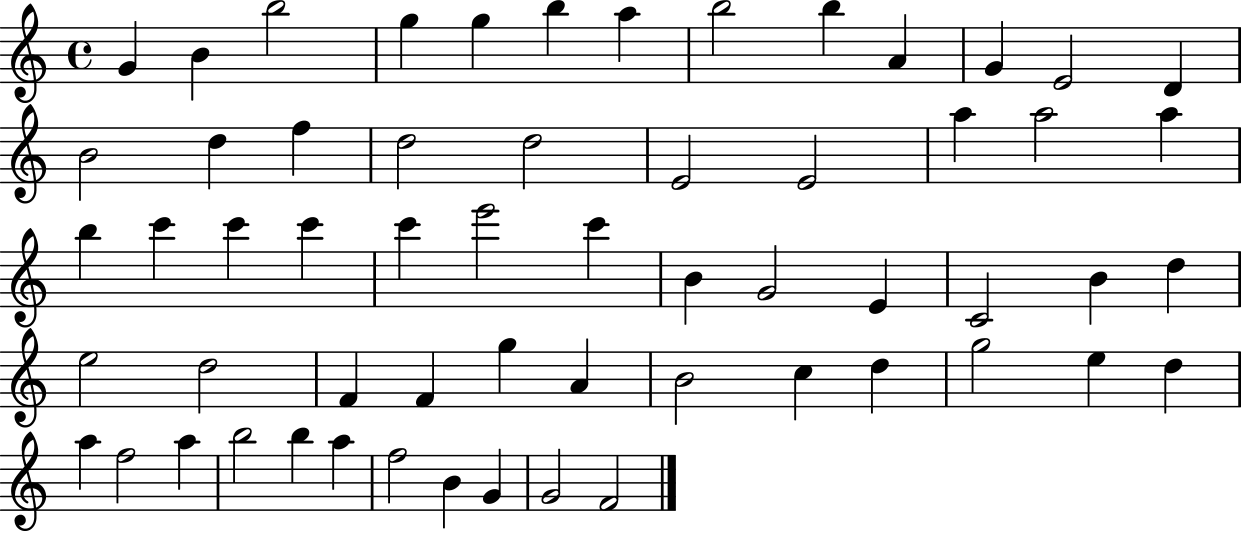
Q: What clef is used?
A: treble